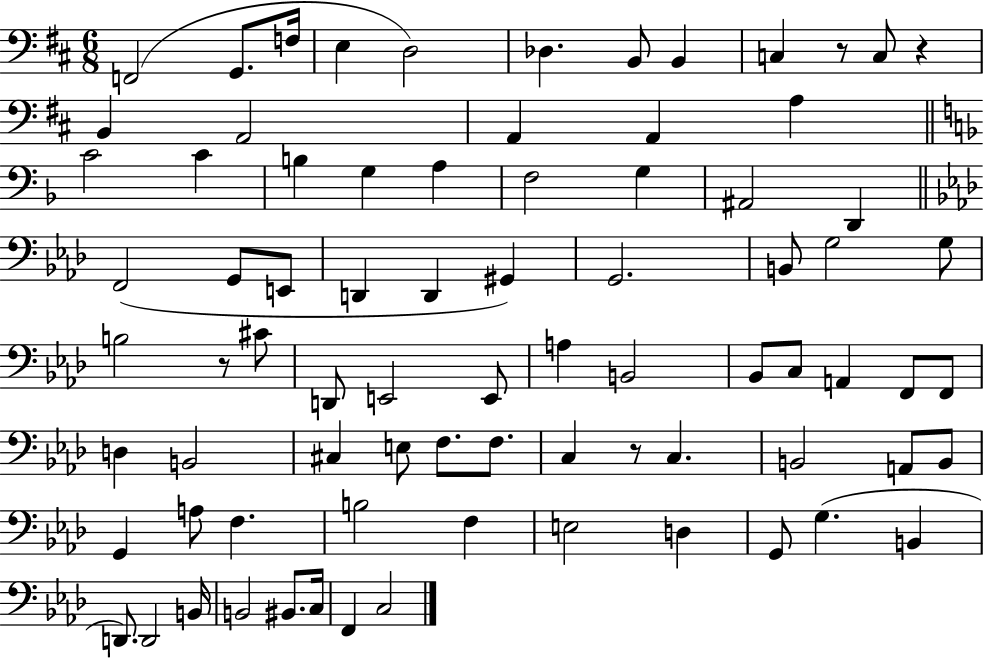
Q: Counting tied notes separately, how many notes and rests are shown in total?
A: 79